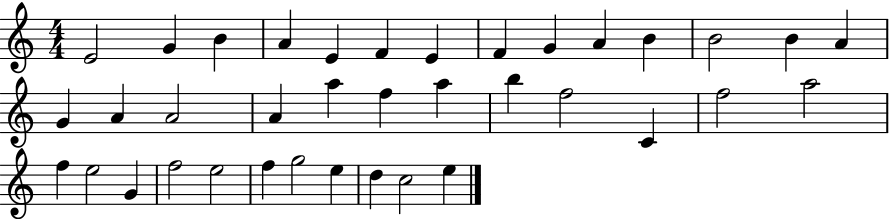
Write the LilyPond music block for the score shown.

{
  \clef treble
  \numericTimeSignature
  \time 4/4
  \key c \major
  e'2 g'4 b'4 | a'4 e'4 f'4 e'4 | f'4 g'4 a'4 b'4 | b'2 b'4 a'4 | \break g'4 a'4 a'2 | a'4 a''4 f''4 a''4 | b''4 f''2 c'4 | f''2 a''2 | \break f''4 e''2 g'4 | f''2 e''2 | f''4 g''2 e''4 | d''4 c''2 e''4 | \break \bar "|."
}